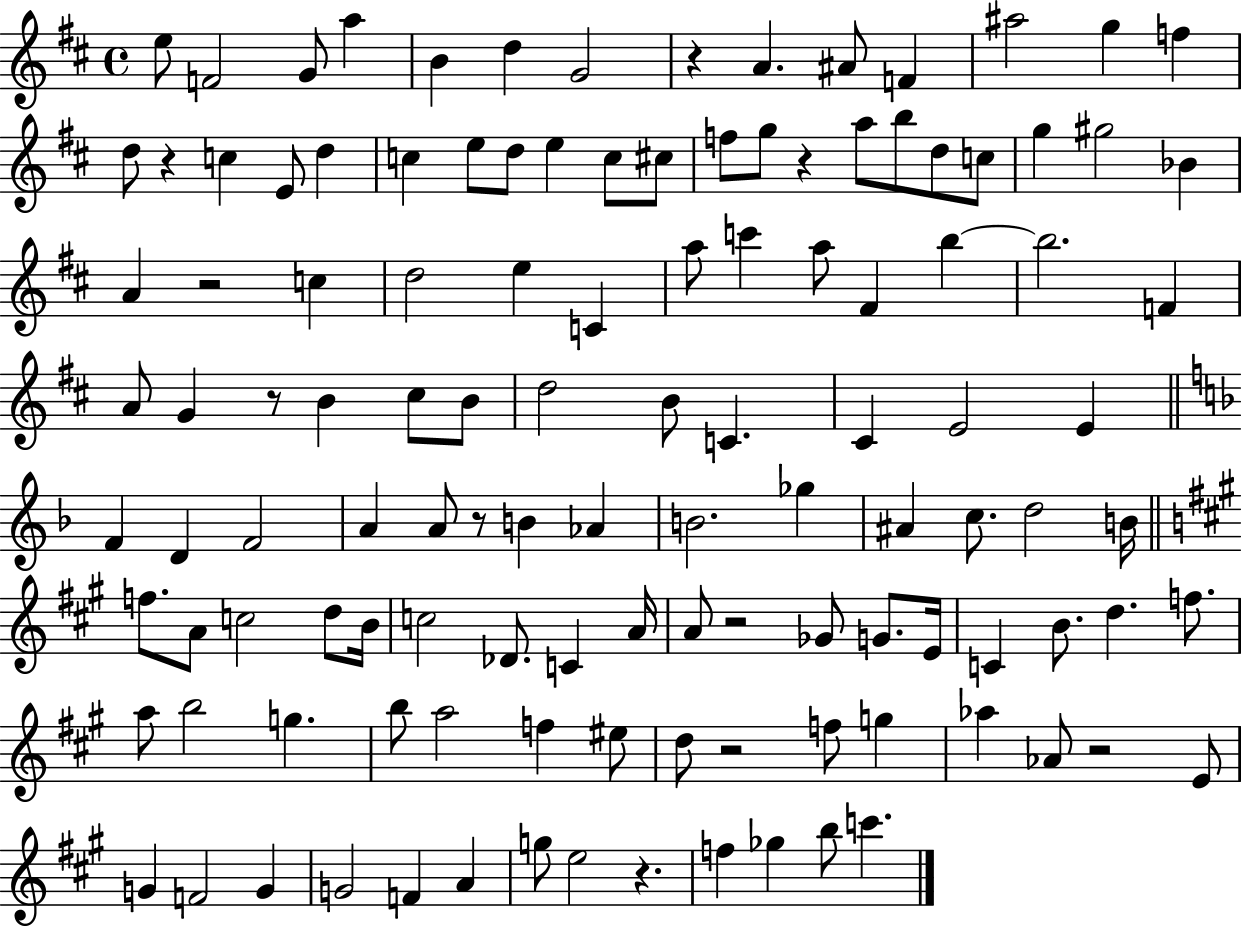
{
  \clef treble
  \time 4/4
  \defaultTimeSignature
  \key d \major
  e''8 f'2 g'8 a''4 | b'4 d''4 g'2 | r4 a'4. ais'8 f'4 | ais''2 g''4 f''4 | \break d''8 r4 c''4 e'8 d''4 | c''4 e''8 d''8 e''4 c''8 cis''8 | f''8 g''8 r4 a''8 b''8 d''8 c''8 | g''4 gis''2 bes'4 | \break a'4 r2 c''4 | d''2 e''4 c'4 | a''8 c'''4 a''8 fis'4 b''4~ | b''2. f'4 | \break a'8 g'4 r8 b'4 cis''8 b'8 | d''2 b'8 c'4. | cis'4 e'2 e'4 | \bar "||" \break \key f \major f'4 d'4 f'2 | a'4 a'8 r8 b'4 aes'4 | b'2. ges''4 | ais'4 c''8. d''2 b'16 | \break \bar "||" \break \key a \major f''8. a'8 c''2 d''8 b'16 | c''2 des'8. c'4 a'16 | a'8 r2 ges'8 g'8. e'16 | c'4 b'8. d''4. f''8. | \break a''8 b''2 g''4. | b''8 a''2 f''4 eis''8 | d''8 r2 f''8 g''4 | aes''4 aes'8 r2 e'8 | \break g'4 f'2 g'4 | g'2 f'4 a'4 | g''8 e''2 r4. | f''4 ges''4 b''8 c'''4. | \break \bar "|."
}